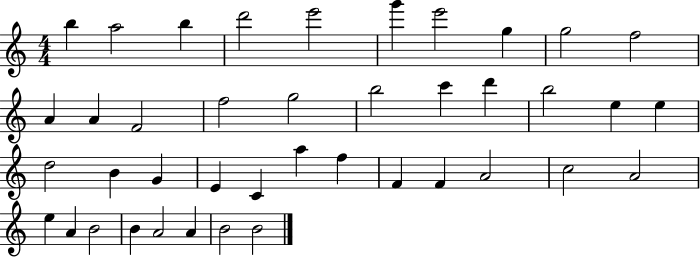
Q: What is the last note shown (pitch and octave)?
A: B4